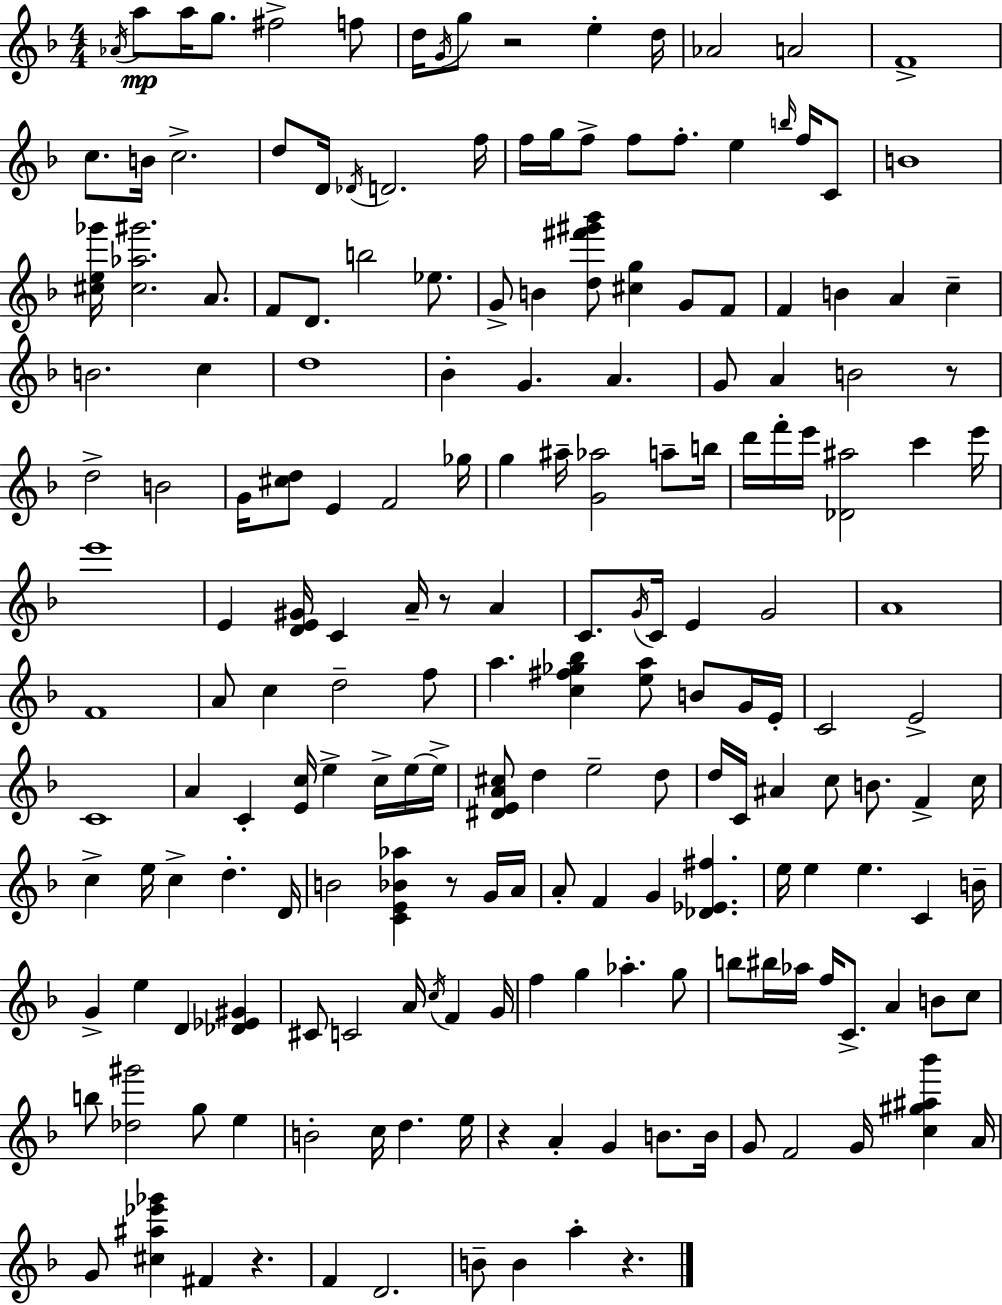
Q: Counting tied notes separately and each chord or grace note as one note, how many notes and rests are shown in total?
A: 192